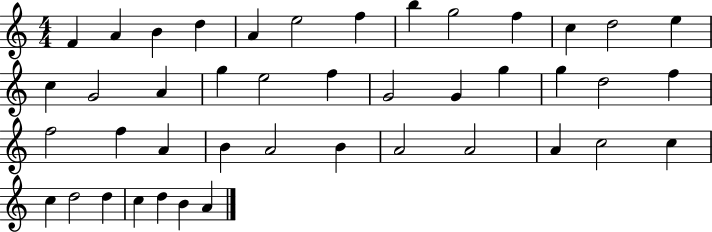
X:1
T:
M:4/4
L:1/8
K:C
F2 A2 B2 d2 | A2 e4 f2 | b2 g4 f2 | c2 d4 e2 |
c2 G4 A2 | g2 e4 f2 | G4 G2 g2 | g2 d4 f2 |
f4 f2 A2 | B2 A4 B2 | A4 A4 | A2 c4 c2 |
c2 d4 d2 | c2 d2 B2 A2 |]